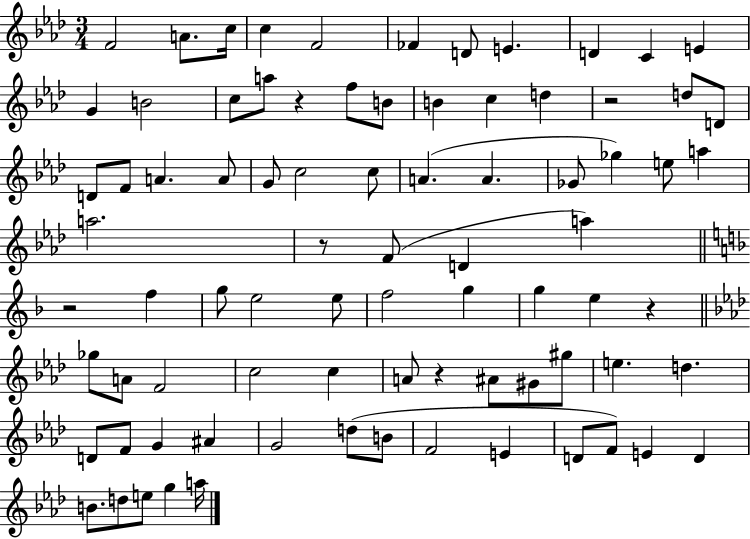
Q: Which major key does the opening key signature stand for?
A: Ab major